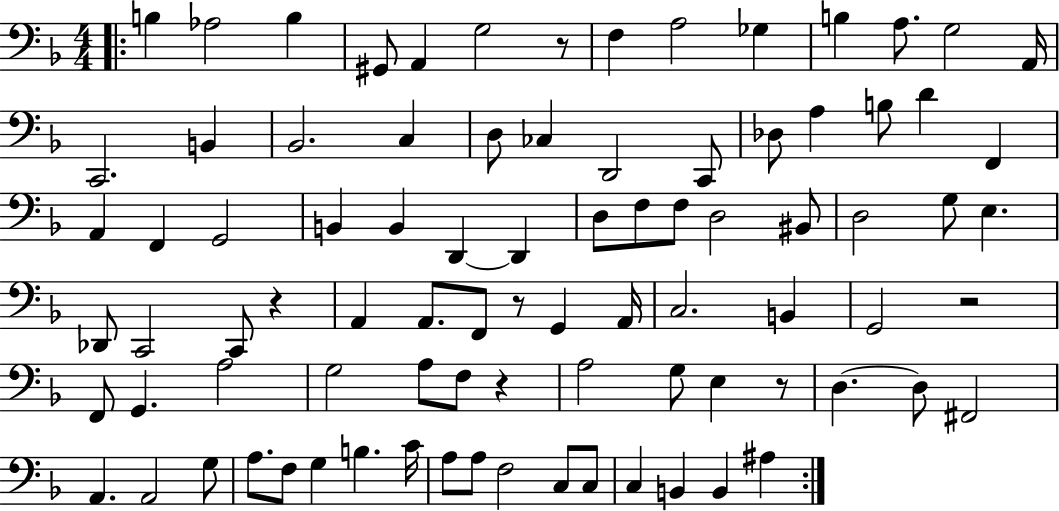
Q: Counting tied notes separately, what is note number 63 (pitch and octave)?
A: D3